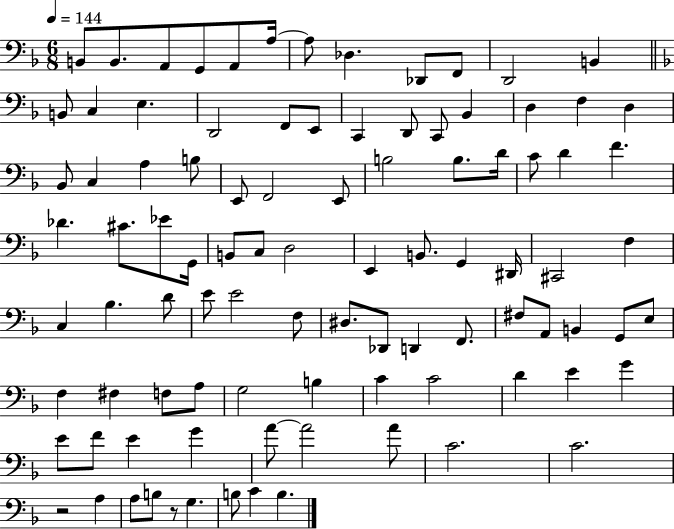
X:1
T:
M:6/8
L:1/8
Q:1/4=144
K:F clef=bass
=B,, =B,,3/2 A,, G,, A,, A,/2- | A, _D,3 _D,, F,, | D,,4 =B,,2 ||
K:F clef=bass
=B,, C,2 E,3 | D,,4 F,, E,, | C,,2 D,, C,, B,,2 | D,2 F,2 D,2 |
B,, C,2 A,2 =B, | E,, F,,4 E,, | =B,4 =B,3/2 D/2 | C D2 F3 |
_D3 ^C3/2 _E G,,/2 | =B,, C, D,4 | E,,2 =B,,3/2 G,,2 ^D,,/2 | ^C,,4 F,2 |
C,2 B,3 D | E E4 F, | ^D,3/2 _D,, =D,,2 F,,3/2 | ^F, A,, =B,,2 G,, E, |
F,2 ^F,2 =F, A, | G,4 =B,2 | C2 C4 | D2 E2 G2 |
E F E2 G2 | A- A4 A | C6 | C6 |
z4 A,2 | A, =B, z G,3 | =B, C2 =B,3 |]